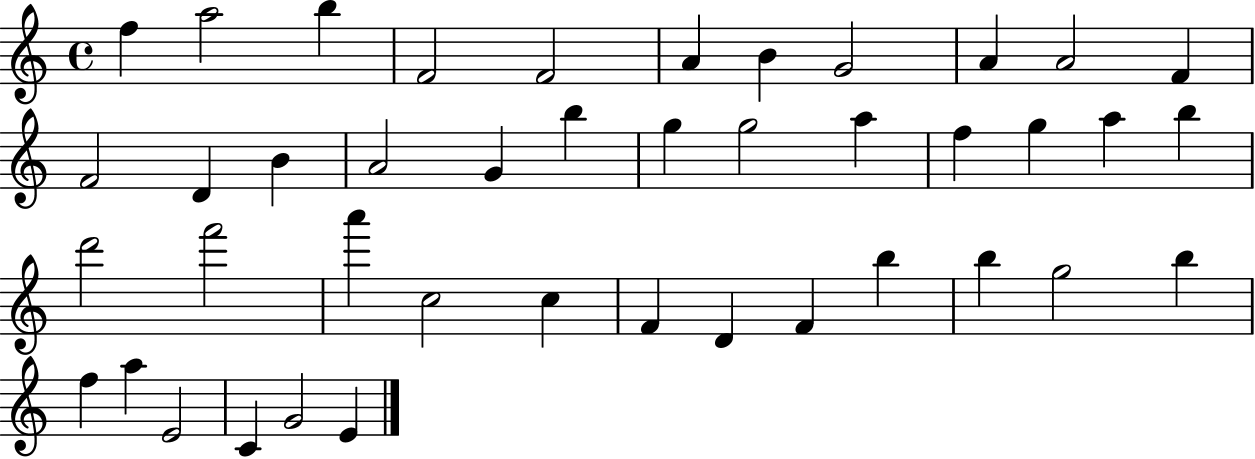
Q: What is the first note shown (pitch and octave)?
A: F5